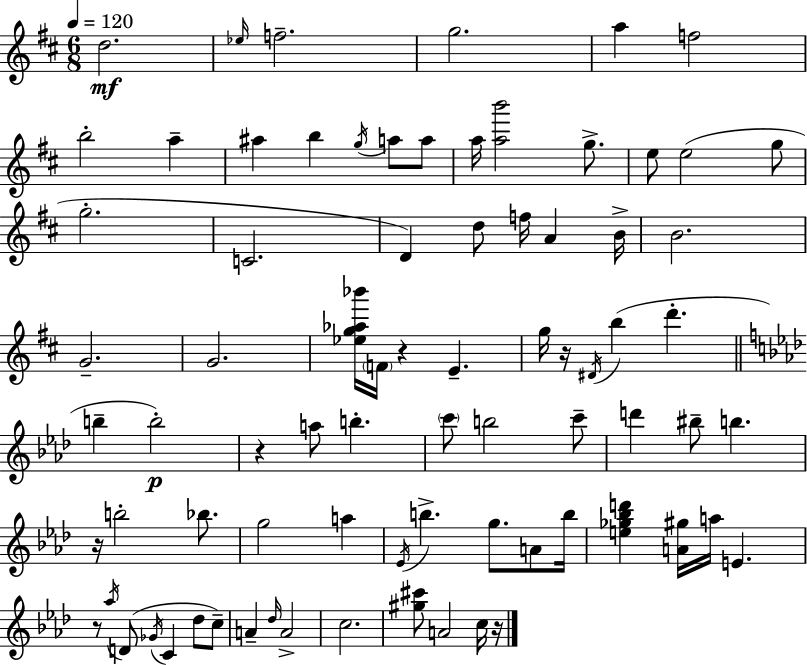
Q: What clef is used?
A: treble